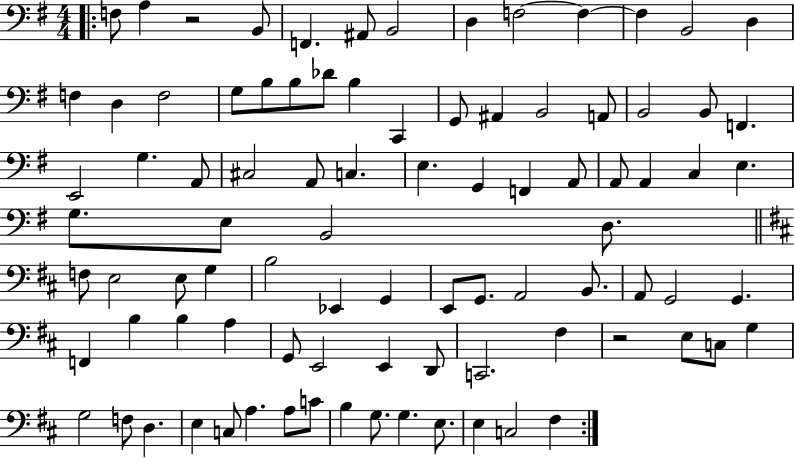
{
  \clef bass
  \numericTimeSignature
  \time 4/4
  \key g \major
  \repeat volta 2 { \bar ".|:" f8 a4 r2 b,8 | f,4. ais,8 b,2 | d4 f2~ f4~ | f4 b,2 d4 | \break f4 d4 f2 | g8 b8 b8 des'8 b4 c,4 | g,8 ais,4 b,2 a,8 | b,2 b,8 f,4. | \break e,2 g4. a,8 | cis2 a,8 c4. | e4. g,4 f,4 a,8 | a,8 a,4 c4 e4. | \break g8. e8 b,2 d8. | \bar "||" \break \key b \minor f8 e2 e8 g4 | b2 ees,4 g,4 | e,8 g,8. a,2 b,8. | a,8 g,2 g,4. | \break f,4 b4 b4 a4 | g,8 e,2 e,4 d,8 | c,2. fis4 | r2 e8 c8 g4 | \break g2 f8 d4. | e4 c8 a4. a8 c'8 | b4 g8. g4. e8. | e4 c2 fis4 | \break }
}